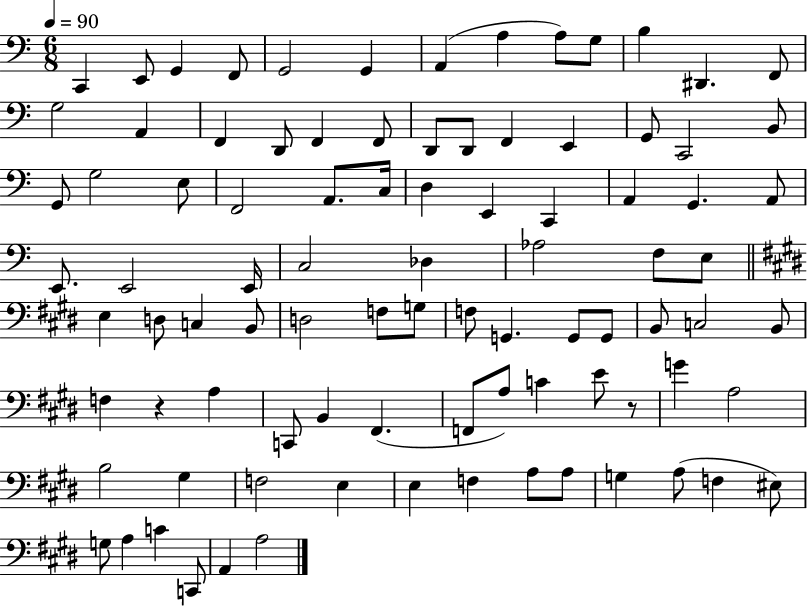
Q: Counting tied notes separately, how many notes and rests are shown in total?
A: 91